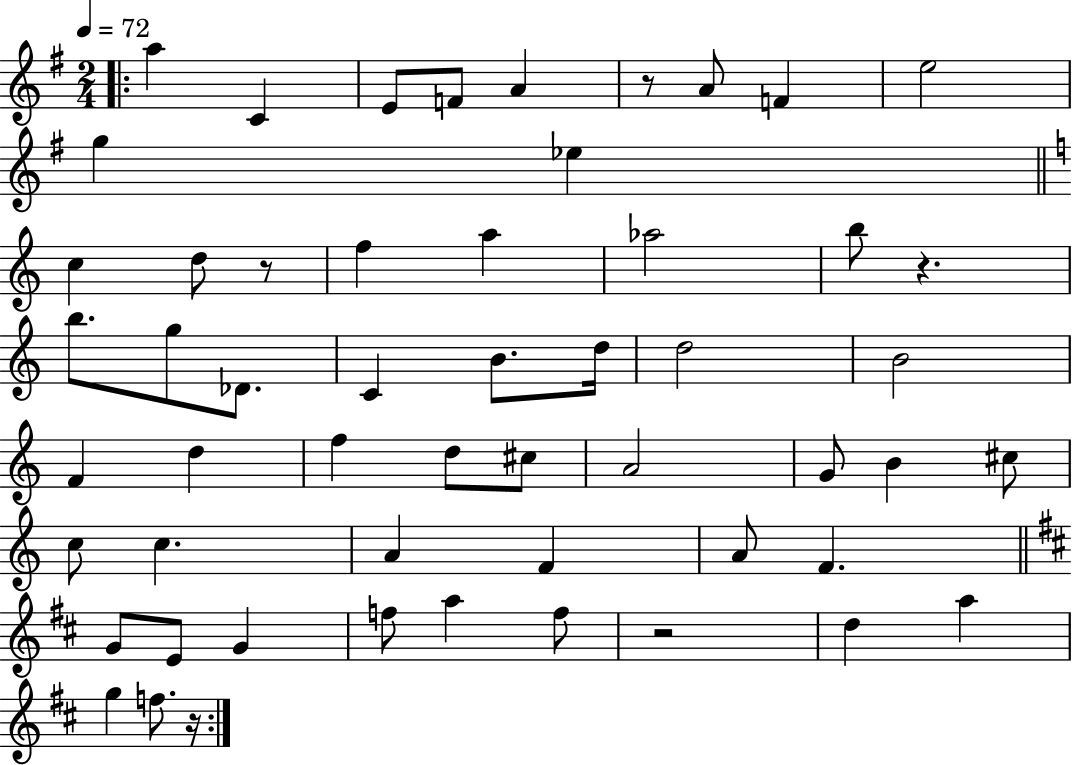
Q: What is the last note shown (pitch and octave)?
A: F5